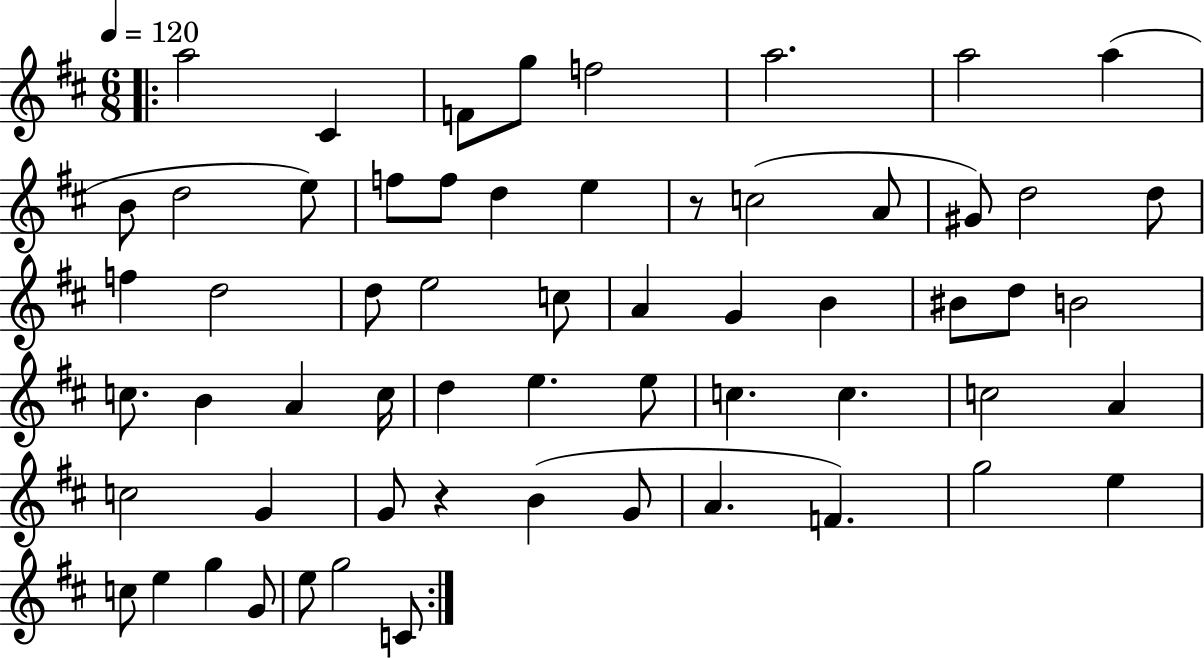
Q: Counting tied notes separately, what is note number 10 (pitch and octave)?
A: D5